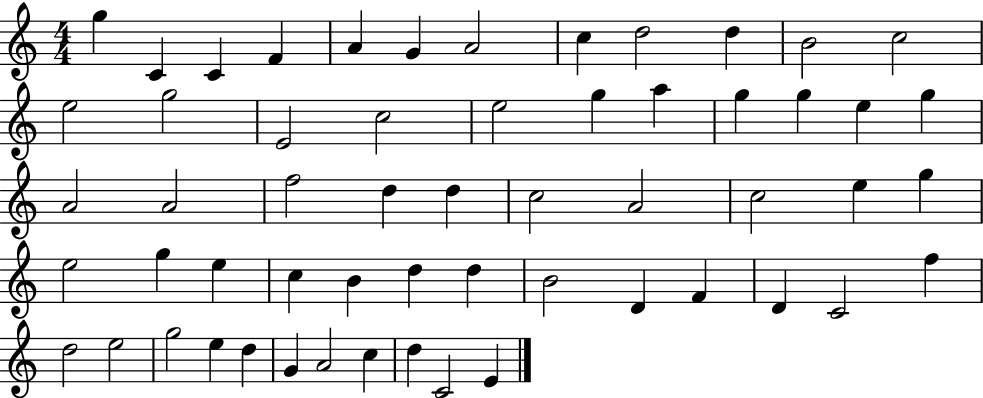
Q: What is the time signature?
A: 4/4